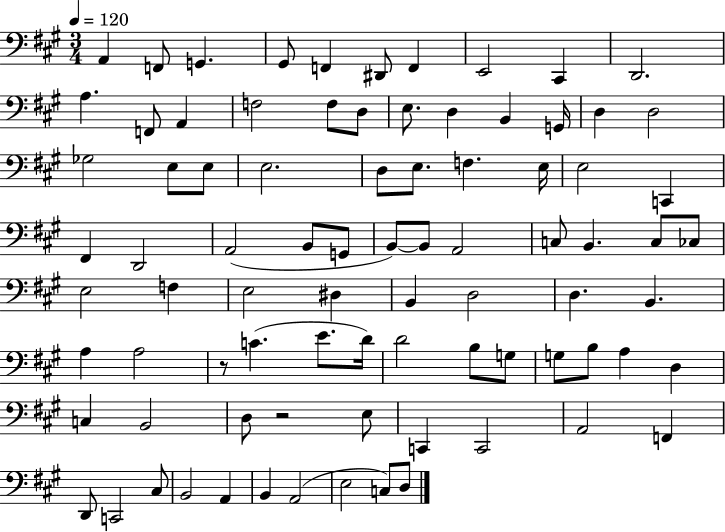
X:1
T:
M:3/4
L:1/8
Q:1/4=120
K:A clef=bass
A,,2 =F,, =G,,3 | G,, =F,,2 ^D,, =F,,2 | E,,4 C,,2 | D,,6 |
A,3 =F,, A,,2 | =F,4 =F, D, | E,3/2 D,2 B,,2 =G,,/2 | D,2 D,4 |
_G,4 E, E, | E,6 | D, E,3/2 =F,3 E,/2 | E,4 =C,,2 |
F,,2 D,,4 | (A,,4 B,, =G,, | B,,-) B,, A,,4 | =C, B,,3 =C, _C, |
E,4 =F,2 | E,4 ^D,2 | B,,2 D,4 | D,3 B,,3 |
A,2 A,4 | z (=C3 E3/2 D/2) | D4 B, =G, | =G, B, A,2 D,2 |
=C,2 B,,4 | D, z4 E, | =C,,2 =C,,4 | A,,4 =F,,2 |
D,, =C,,4 ^C, | B,,4 A,,2 | B,,2 (A,,4 | E,4 =C,) D, |]